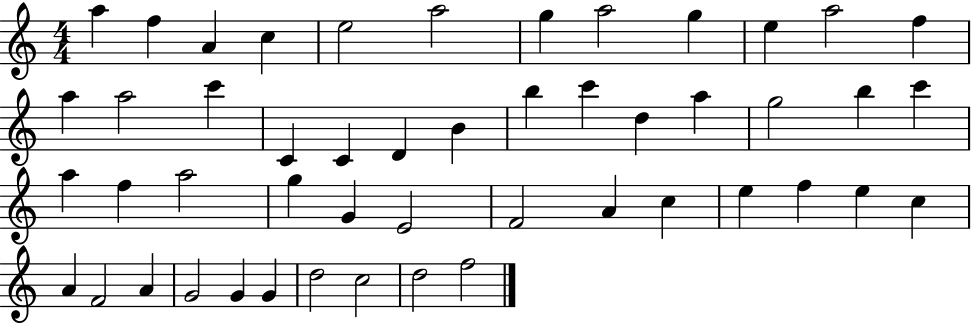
X:1
T:
M:4/4
L:1/8
K:C
a2 f2 A2 c2 | e4 a4 | g2 a4 g2 | e2 a4 f2 |
a2 a4 c'2 | C2 C2 D2 B2 | b2 c'2 d2 a2 | g4 b2 c'2 |
a2 f2 a4 | g2 G2 E4 | F4 A2 c2 | e2 f2 e2 c2 |
A2 F4 A2 | G4 G2 G2 | d4 c4 | d4 f4 |]